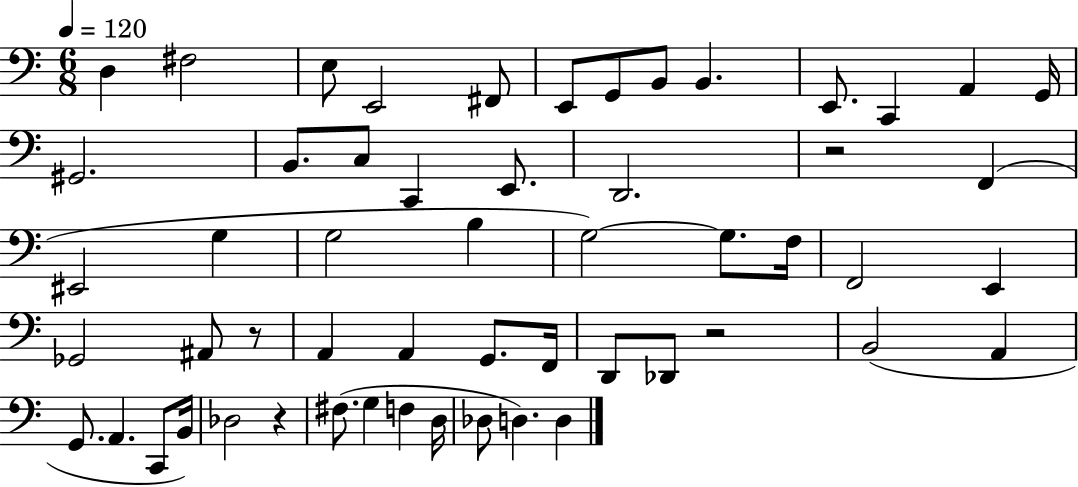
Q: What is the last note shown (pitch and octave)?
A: D3